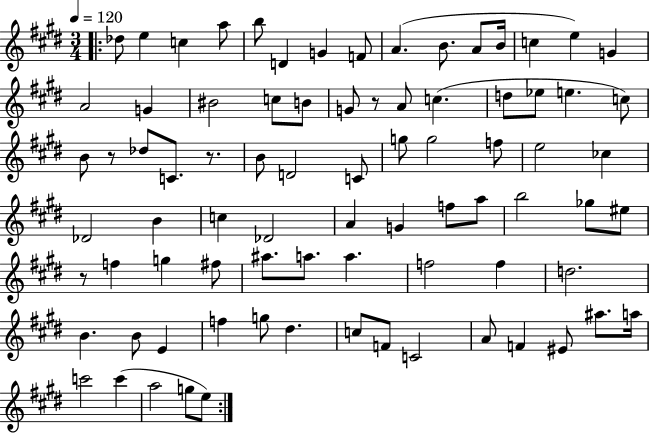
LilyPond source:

{
  \clef treble
  \numericTimeSignature
  \time 3/4
  \key e \major
  \tempo 4 = 120
  \repeat volta 2 { \bar ".|:" des''8 e''4 c''4 a''8 | b''8 d'4 g'4 f'8 | a'4.( b'8. a'8 b'16 | c''4 e''4) g'4 | \break a'2 g'4 | bis'2 c''8 b'8 | g'8 r8 a'8 c''4.( | d''8 ees''8 e''4. c''8) | \break b'8 r8 des''8 c'8. r8. | b'8 d'2 c'8 | g''8 g''2 f''8 | e''2 ces''4 | \break des'2 b'4 | c''4 des'2 | a'4 g'4 f''8 a''8 | b''2 ges''8 eis''8 | \break r8 f''4 g''4 fis''8 | ais''8. a''8. a''4. | f''2 f''4 | d''2. | \break b'4. b'8 e'4 | f''4 g''8 dis''4. | c''8 f'8 c'2 | a'8 f'4 eis'8 ais''8. a''16 | \break c'''2 c'''4( | a''2 g''8 e''8) | }
}